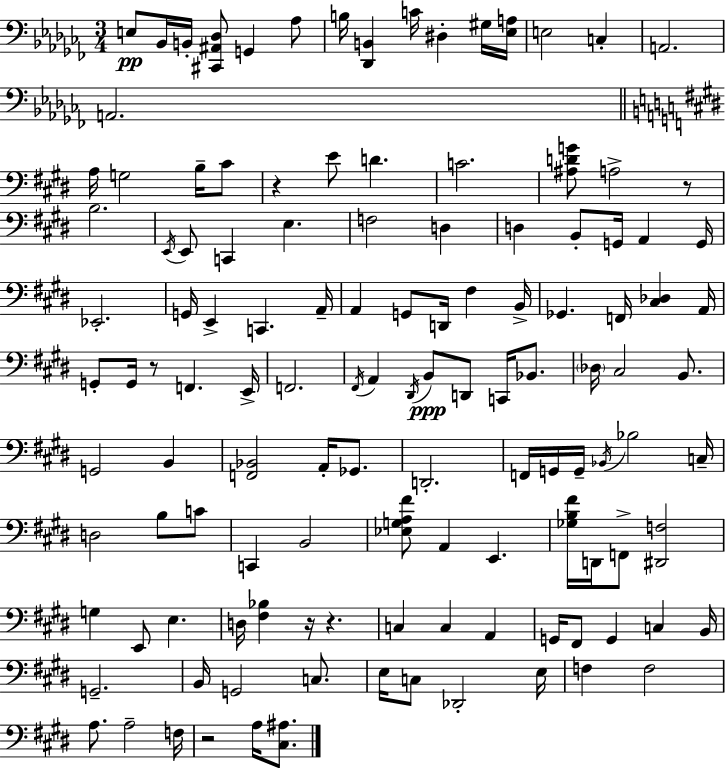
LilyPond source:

{
  \clef bass
  \numericTimeSignature
  \time 3/4
  \key aes \minor
  e8\pp bes,16 b,16-. <cis, ais, des>8 g,4 aes8 | b16 <des, b,>4 c'16 dis4-. gis16 <ees a>16 | e2 c4-. | a,2. | \break a,2. | \bar "||" \break \key e \major a16 g2 b16-- cis'8 | r4 e'8 d'4. | c'2. | <ais d' g'>8 a2-> r8 | \break b2. | \acciaccatura { e,16 } e,8 c,4 e4. | f2 d4 | d4 b,8-. g,16 a,4 g,16 | \break ees,2.-. | g,16 e,4-> c,4. a,16-- | a,4 g,8 d,16 fis4 b,16-> | ges,4. f,16 <cis des>4 a,16 | \break g,8-. g,16 r8 f,4. e,16-> | f,2. | \acciaccatura { fis,16 } a,4 \acciaccatura { dis,16 } b,8\ppp d,8 c,16 bes,8. | \parenthesize des16 cis2 b,8. | \break g,2 b,4 | <f, bes,>2 a,16-. ges,8. | d,2.-. | f,16 g,16 g,16-- \acciaccatura { bes,16 } bes2 c16-- | \break d2 b8 c'8 | c,4 b,2 | <ees g a fis'>8 a,4 e,4. | <ges b fis'>16 d,16 f,8-> <dis, f>2 | \break g4 e,8 e4. | d16 <fis bes>4 r16 r4. | c4 c4 a,4 | g,16 fis,8 g,4 c4 b,16 | \break g,2.-- | b,16 g,2 c8. | e16 c8 des,2-. e16 | f4 f2 | \break a8. a2-- f16 | r2 a16 <cis ais>8. | \bar "|."
}